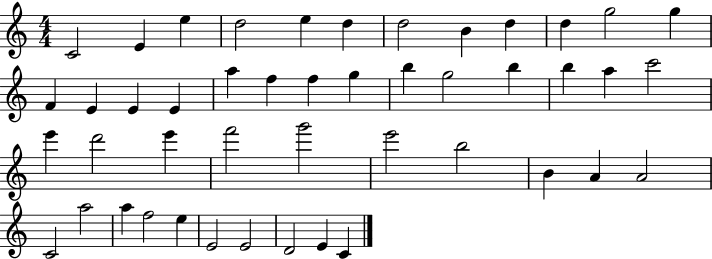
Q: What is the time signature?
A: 4/4